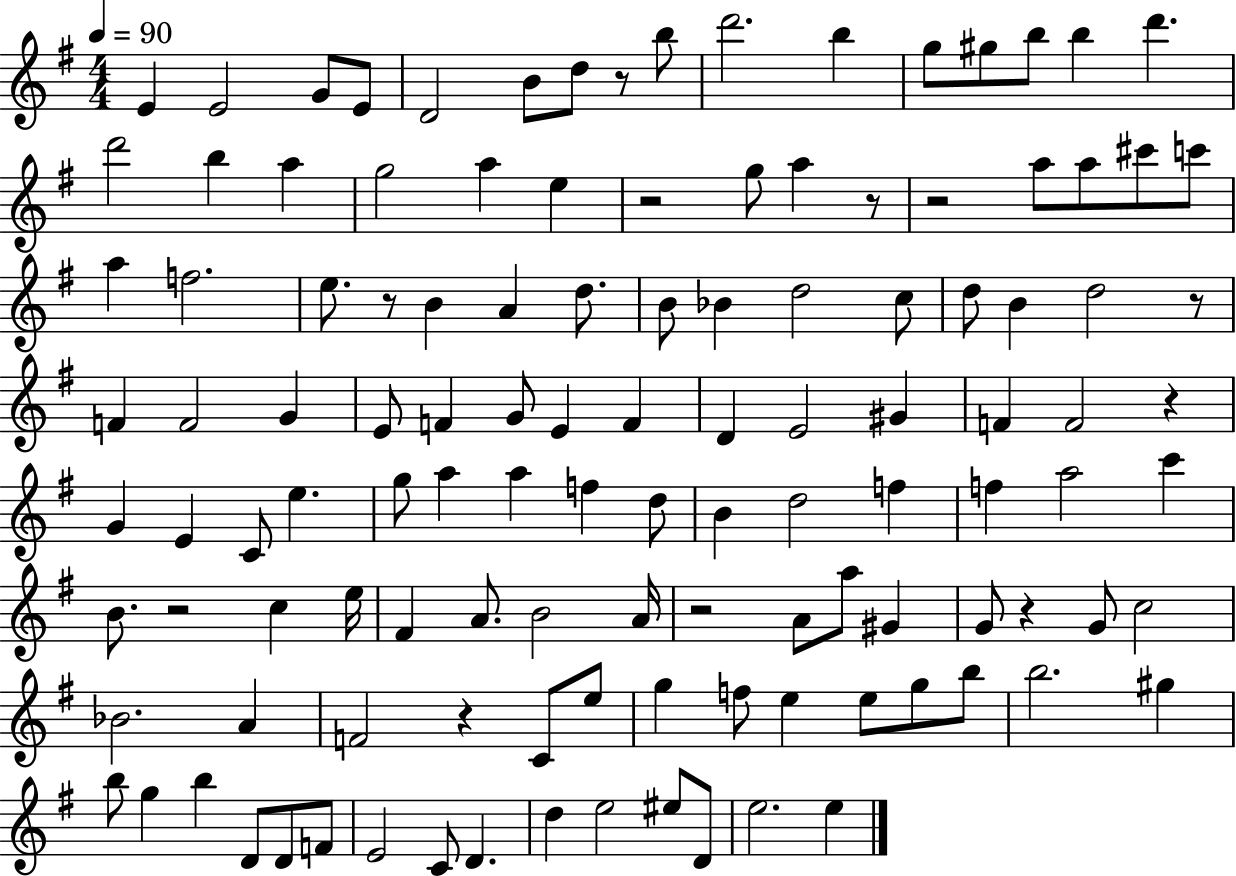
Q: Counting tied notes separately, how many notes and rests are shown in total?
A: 120